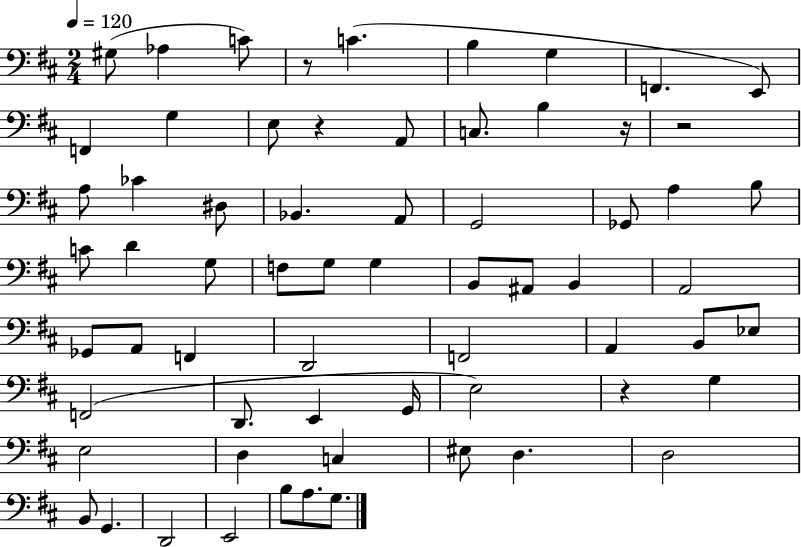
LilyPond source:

{
  \clef bass
  \numericTimeSignature
  \time 2/4
  \key d \major
  \tempo 4 = 120
  gis8( aes4 c'8) | r8 c'4.( | b4 g4 | f,4. e,8) | \break f,4 g4 | e8 r4 a,8 | c8. b4 r16 | r2 | \break a8 ces'4 dis8 | bes,4. a,8 | g,2 | ges,8 a4 b8 | \break c'8 d'4 g8 | f8 g8 g4 | b,8 ais,8 b,4 | a,2 | \break ges,8 a,8 f,4 | d,2 | f,2 | a,4 b,8 ees8 | \break f,2( | d,8. e,4 g,16 | e2) | r4 g4 | \break e2 | d4 c4 | eis8 d4. | d2 | \break b,8 g,4. | d,2 | e,2 | b8 a8. g8. | \break \bar "|."
}